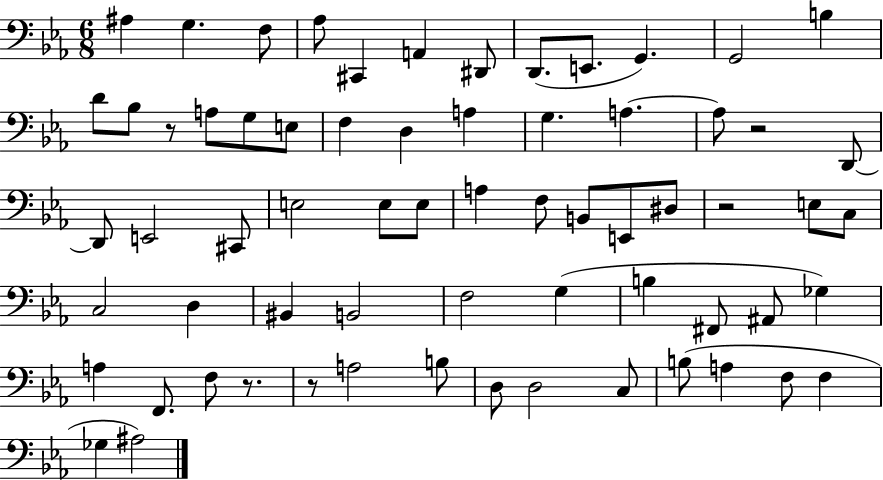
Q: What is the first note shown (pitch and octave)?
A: A#3